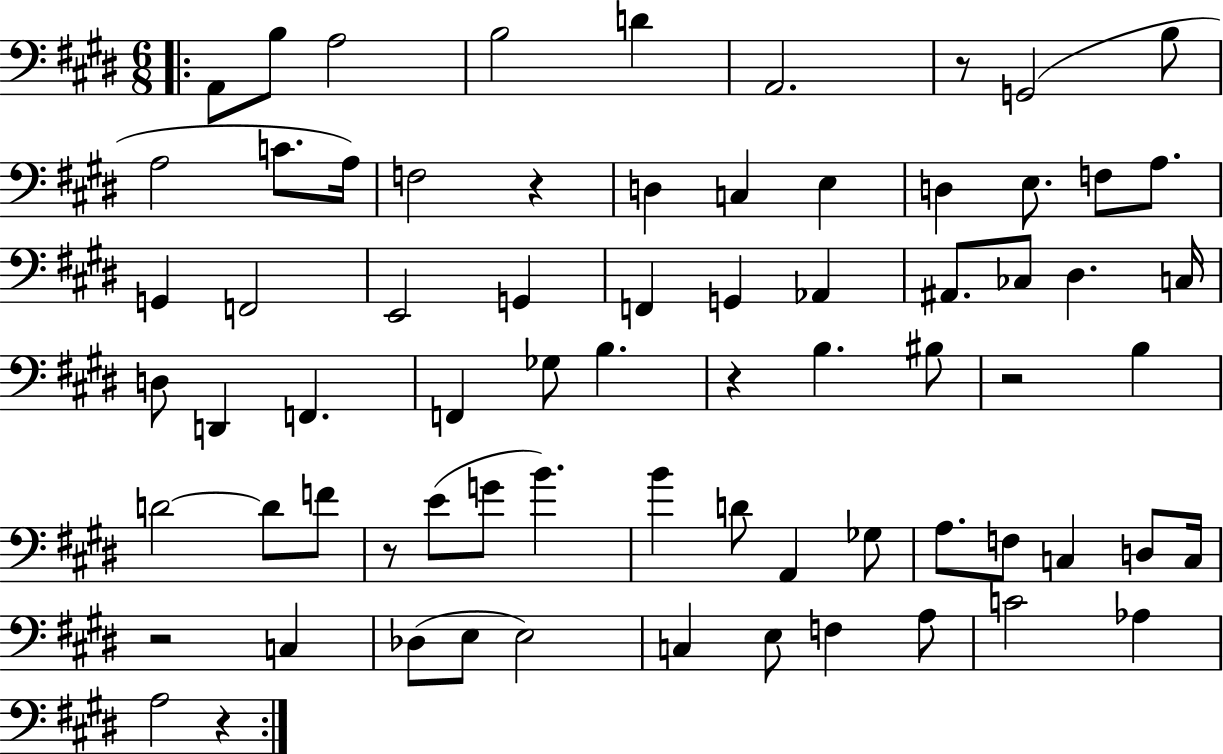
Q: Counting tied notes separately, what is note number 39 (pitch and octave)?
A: B3